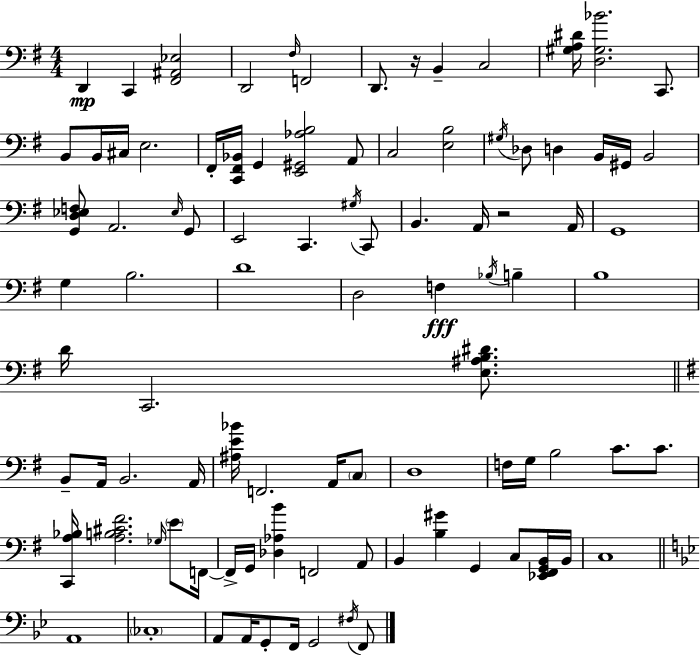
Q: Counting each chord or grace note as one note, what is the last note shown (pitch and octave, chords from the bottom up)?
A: F2